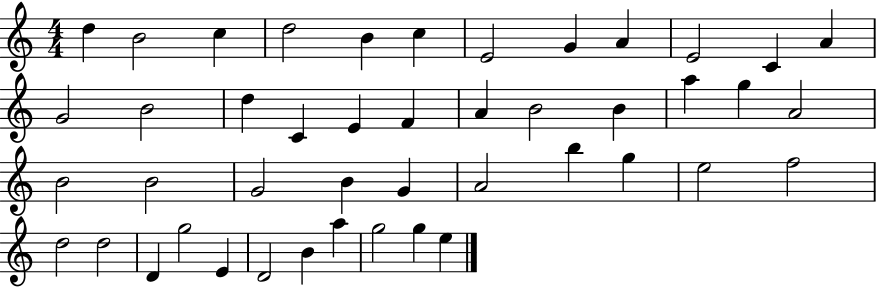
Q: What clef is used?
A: treble